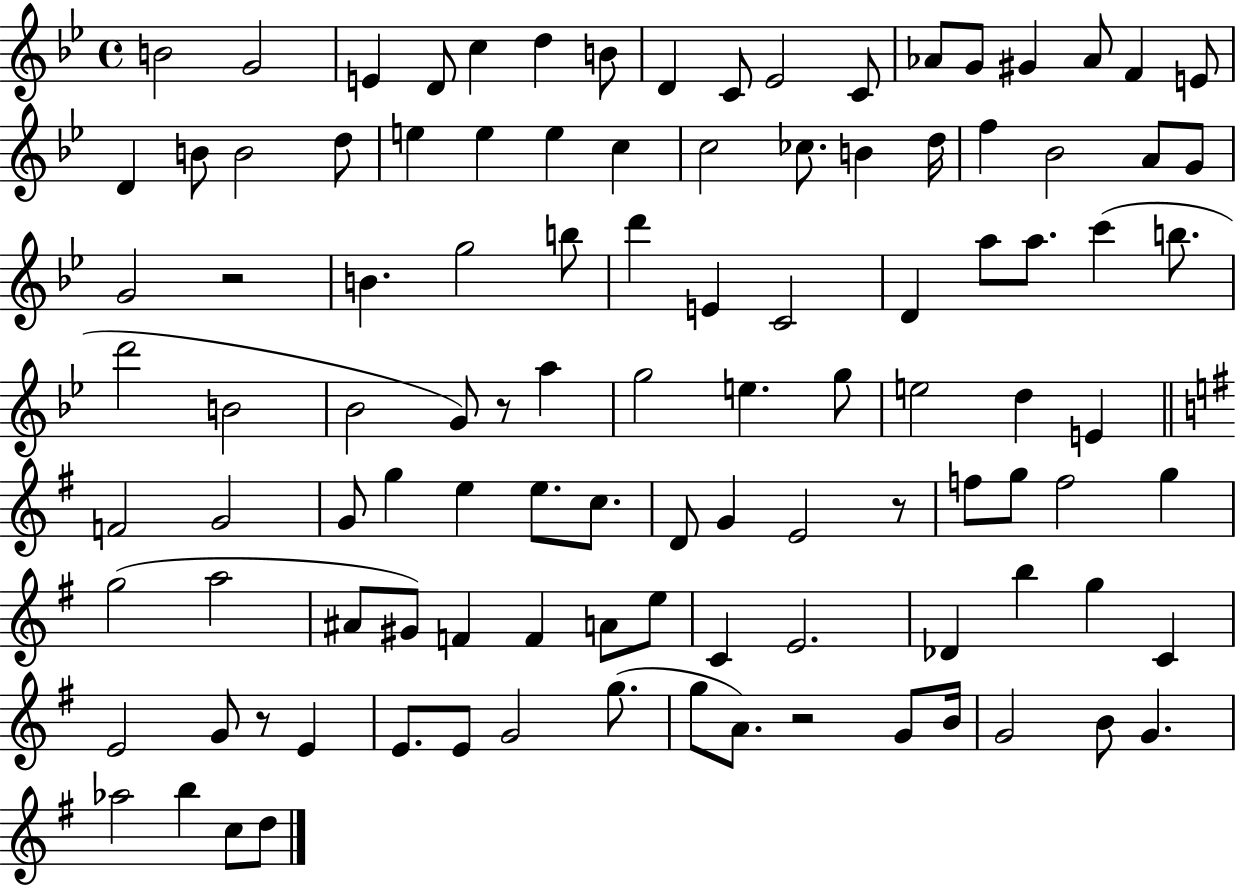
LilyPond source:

{
  \clef treble
  \time 4/4
  \defaultTimeSignature
  \key bes \major
  b'2 g'2 | e'4 d'8 c''4 d''4 b'8 | d'4 c'8 ees'2 c'8 | aes'8 g'8 gis'4 aes'8 f'4 e'8 | \break d'4 b'8 b'2 d''8 | e''4 e''4 e''4 c''4 | c''2 ces''8. b'4 d''16 | f''4 bes'2 a'8 g'8 | \break g'2 r2 | b'4. g''2 b''8 | d'''4 e'4 c'2 | d'4 a''8 a''8. c'''4( b''8. | \break d'''2 b'2 | bes'2 g'8) r8 a''4 | g''2 e''4. g''8 | e''2 d''4 e'4 | \break \bar "||" \break \key e \minor f'2 g'2 | g'8 g''4 e''4 e''8. c''8. | d'8 g'4 e'2 r8 | f''8 g''8 f''2 g''4 | \break g''2( a''2 | ais'8 gis'8) f'4 f'4 a'8 e''8 | c'4 e'2. | des'4 b''4 g''4 c'4 | \break e'2 g'8 r8 e'4 | e'8. e'8 g'2 g''8.( | g''8 a'8.) r2 g'8 b'16 | g'2 b'8 g'4. | \break aes''2 b''4 c''8 d''8 | \bar "|."
}